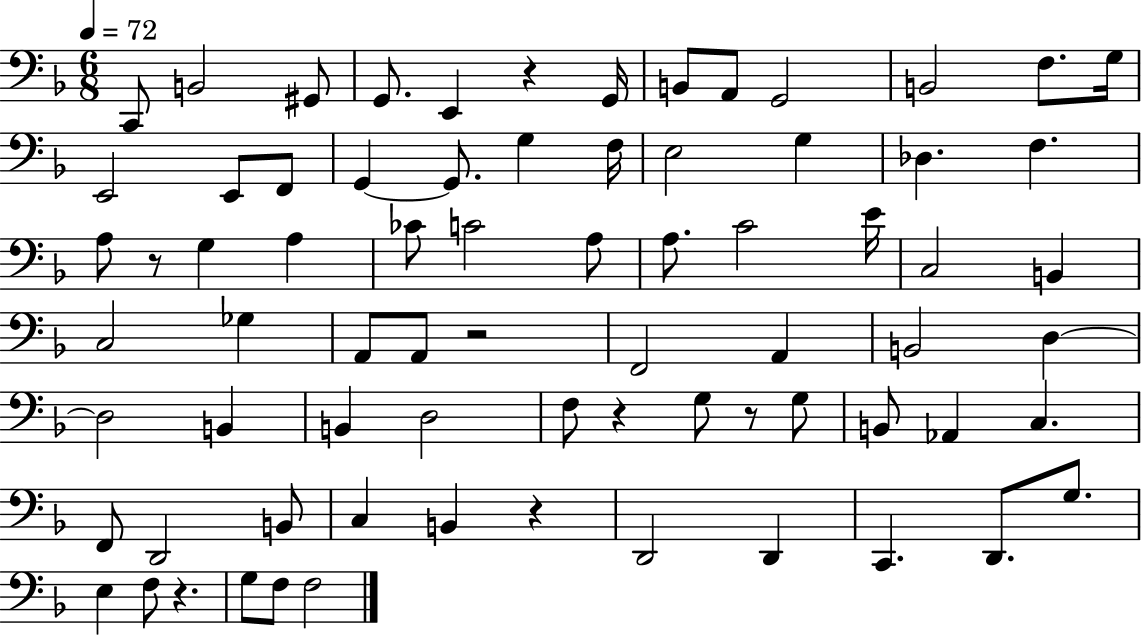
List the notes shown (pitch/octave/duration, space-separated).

C2/e B2/h G#2/e G2/e. E2/q R/q G2/s B2/e A2/e G2/h B2/h F3/e. G3/s E2/h E2/e F2/e G2/q G2/e. G3/q F3/s E3/h G3/q Db3/q. F3/q. A3/e R/e G3/q A3/q Cb4/e C4/h A3/e A3/e. C4/h E4/s C3/h B2/q C3/h Gb3/q A2/e A2/e R/h F2/h A2/q B2/h D3/q D3/h B2/q B2/q D3/h F3/e R/q G3/e R/e G3/e B2/e Ab2/q C3/q. F2/e D2/h B2/e C3/q B2/q R/q D2/h D2/q C2/q. D2/e. G3/e. E3/q F3/e R/q. G3/e F3/e F3/h